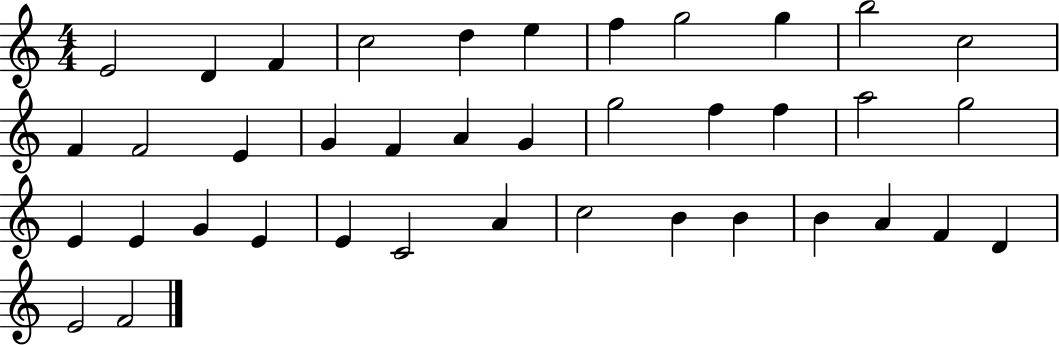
X:1
T:
M:4/4
L:1/8
K:C
E4 D2 F2 | c4 d2 e2 | f2 g4 g2 | b4 c4 |
F2 F4 E2 | G2 F2 A2 G2 | g4 f2 f2 | a4 g4 |
E2 E2 G2 E2 | E2 C4 A2 | c4 B2 B2 | B2 A2 F2 D2 |
E4 F4 |]